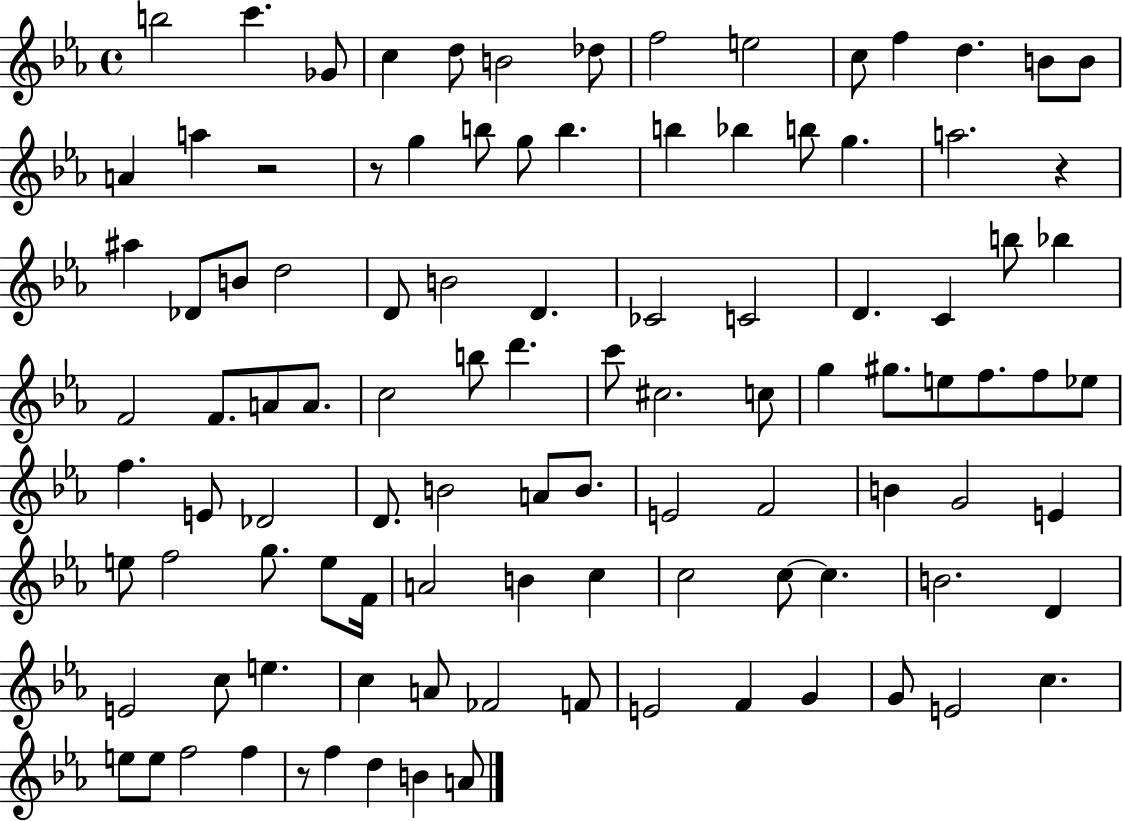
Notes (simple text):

B5/h C6/q. Gb4/e C5/q D5/e B4/h Db5/e F5/h E5/h C5/e F5/q D5/q. B4/e B4/e A4/q A5/q R/h R/e G5/q B5/e G5/e B5/q. B5/q Bb5/q B5/e G5/q. A5/h. R/q A#5/q Db4/e B4/e D5/h D4/e B4/h D4/q. Cb4/h C4/h D4/q. C4/q B5/e Bb5/q F4/h F4/e. A4/e A4/e. C5/h B5/e D6/q. C6/e C#5/h. C5/e G5/q G#5/e. E5/e F5/e. F5/e Eb5/e F5/q. E4/e Db4/h D4/e. B4/h A4/e B4/e. E4/h F4/h B4/q G4/h E4/q E5/e F5/h G5/e. E5/e F4/s A4/h B4/q C5/q C5/h C5/e C5/q. B4/h. D4/q E4/h C5/e E5/q. C5/q A4/e Fb4/h F4/e E4/h F4/q G4/q G4/e E4/h C5/q. E5/e E5/e F5/h F5/q R/e F5/q D5/q B4/q A4/e